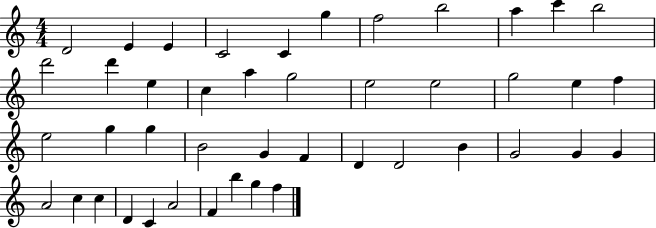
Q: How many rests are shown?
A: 0